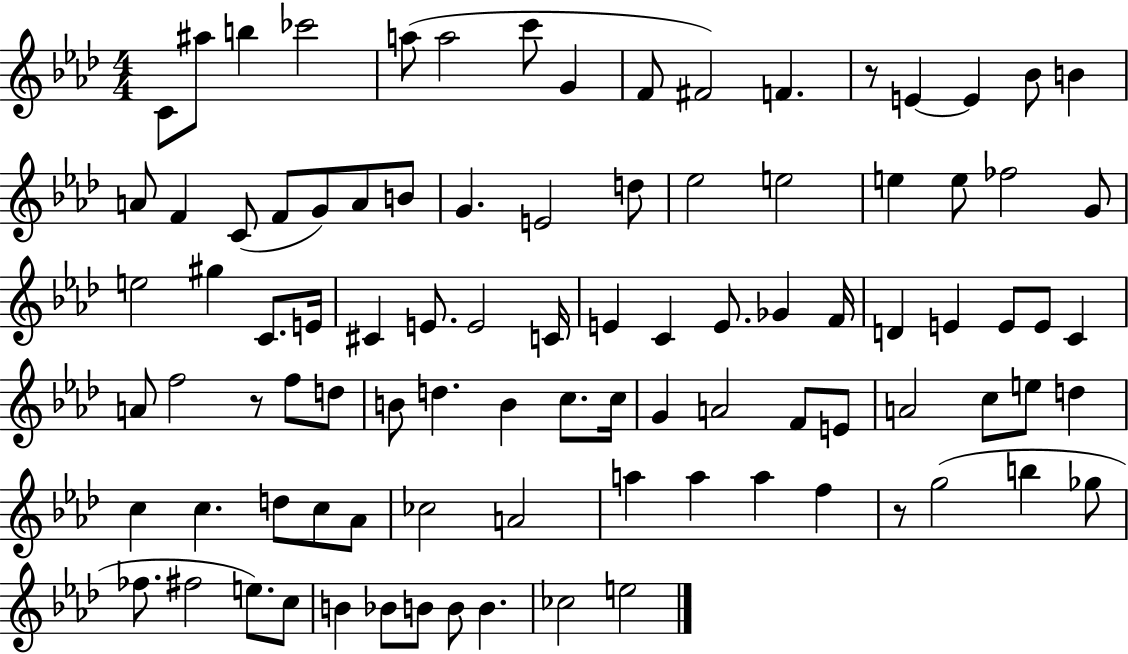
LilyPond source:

{
  \clef treble
  \numericTimeSignature
  \time 4/4
  \key aes \major
  c'8 ais''8 b''4 ces'''2 | a''8( a''2 c'''8 g'4 | f'8 fis'2) f'4. | r8 e'4~ e'4 bes'8 b'4 | \break a'8 f'4 c'8( f'8 g'8) a'8 b'8 | g'4. e'2 d''8 | ees''2 e''2 | e''4 e''8 fes''2 g'8 | \break e''2 gis''4 c'8. e'16 | cis'4 e'8. e'2 c'16 | e'4 c'4 e'8. ges'4 f'16 | d'4 e'4 e'8 e'8 c'4 | \break a'8 f''2 r8 f''8 d''8 | b'8 d''4. b'4 c''8. c''16 | g'4 a'2 f'8 e'8 | a'2 c''8 e''8 d''4 | \break c''4 c''4. d''8 c''8 aes'8 | ces''2 a'2 | a''4 a''4 a''4 f''4 | r8 g''2( b''4 ges''8 | \break fes''8. fis''2 e''8.) c''8 | b'4 bes'8 b'8 b'8 b'4. | ces''2 e''2 | \bar "|."
}